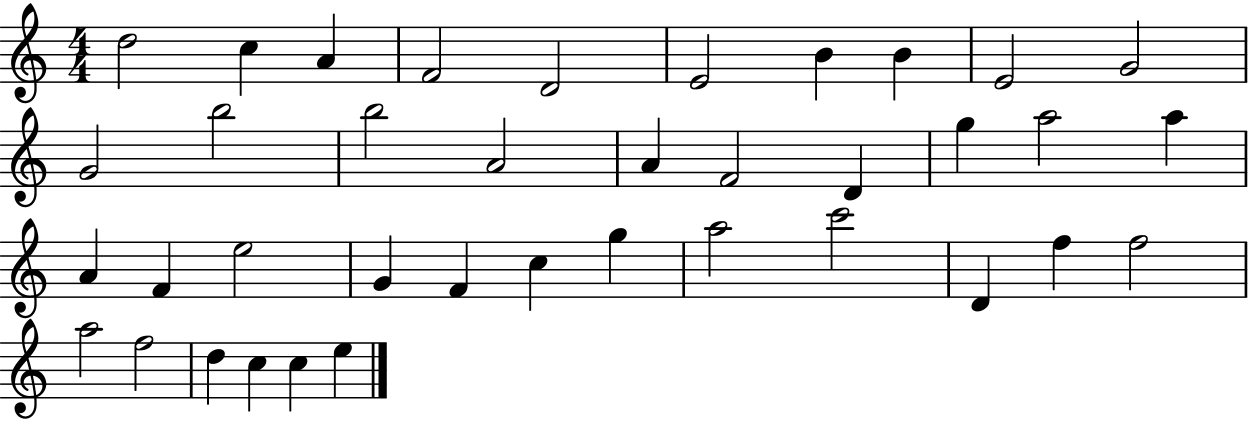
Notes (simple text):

D5/h C5/q A4/q F4/h D4/h E4/h B4/q B4/q E4/h G4/h G4/h B5/h B5/h A4/h A4/q F4/h D4/q G5/q A5/h A5/q A4/q F4/q E5/h G4/q F4/q C5/q G5/q A5/h C6/h D4/q F5/q F5/h A5/h F5/h D5/q C5/q C5/q E5/q